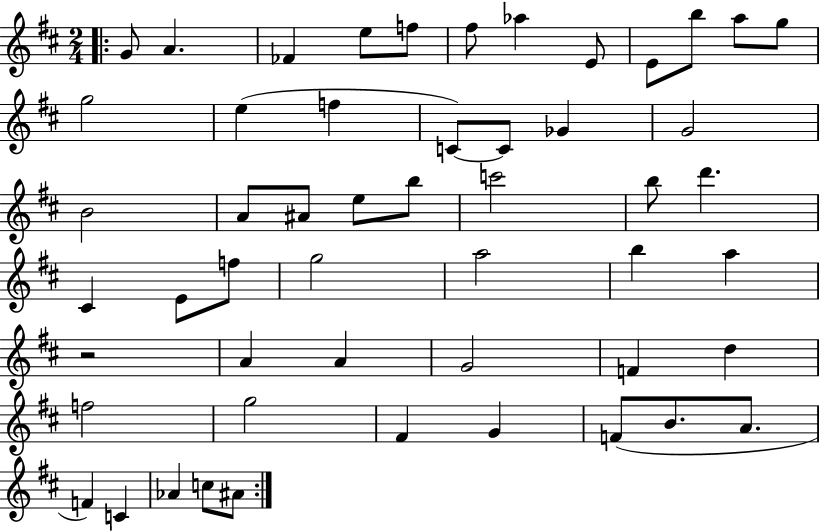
{
  \clef treble
  \numericTimeSignature
  \time 2/4
  \key d \major
  \repeat volta 2 { \bar ".|:" g'8 a'4. | fes'4 e''8 f''8 | fis''8 aes''4 e'8 | e'8 b''8 a''8 g''8 | \break g''2 | e''4( f''4 | c'8~) c'8 ges'4 | g'2 | \break b'2 | a'8 ais'8 e''8 b''8 | c'''2 | b''8 d'''4. | \break cis'4 e'8 f''8 | g''2 | a''2 | b''4 a''4 | \break r2 | a'4 a'4 | g'2 | f'4 d''4 | \break f''2 | g''2 | fis'4 g'4 | f'8( b'8. a'8. | \break f'4) c'4 | aes'4 c''8 ais'8 | }
}